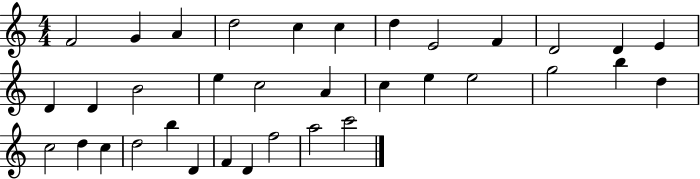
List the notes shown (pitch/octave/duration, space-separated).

F4/h G4/q A4/q D5/h C5/q C5/q D5/q E4/h F4/q D4/h D4/q E4/q D4/q D4/q B4/h E5/q C5/h A4/q C5/q E5/q E5/h G5/h B5/q D5/q C5/h D5/q C5/q D5/h B5/q D4/q F4/q D4/q F5/h A5/h C6/h